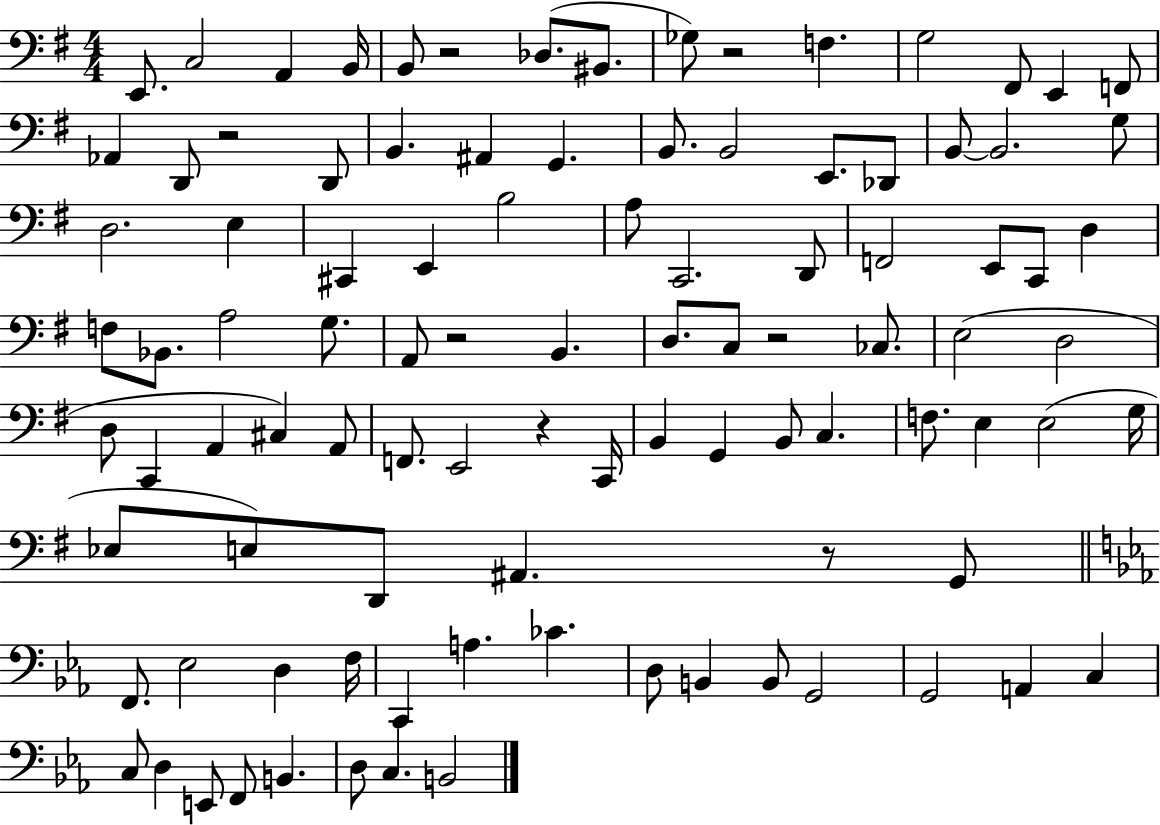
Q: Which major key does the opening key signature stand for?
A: G major